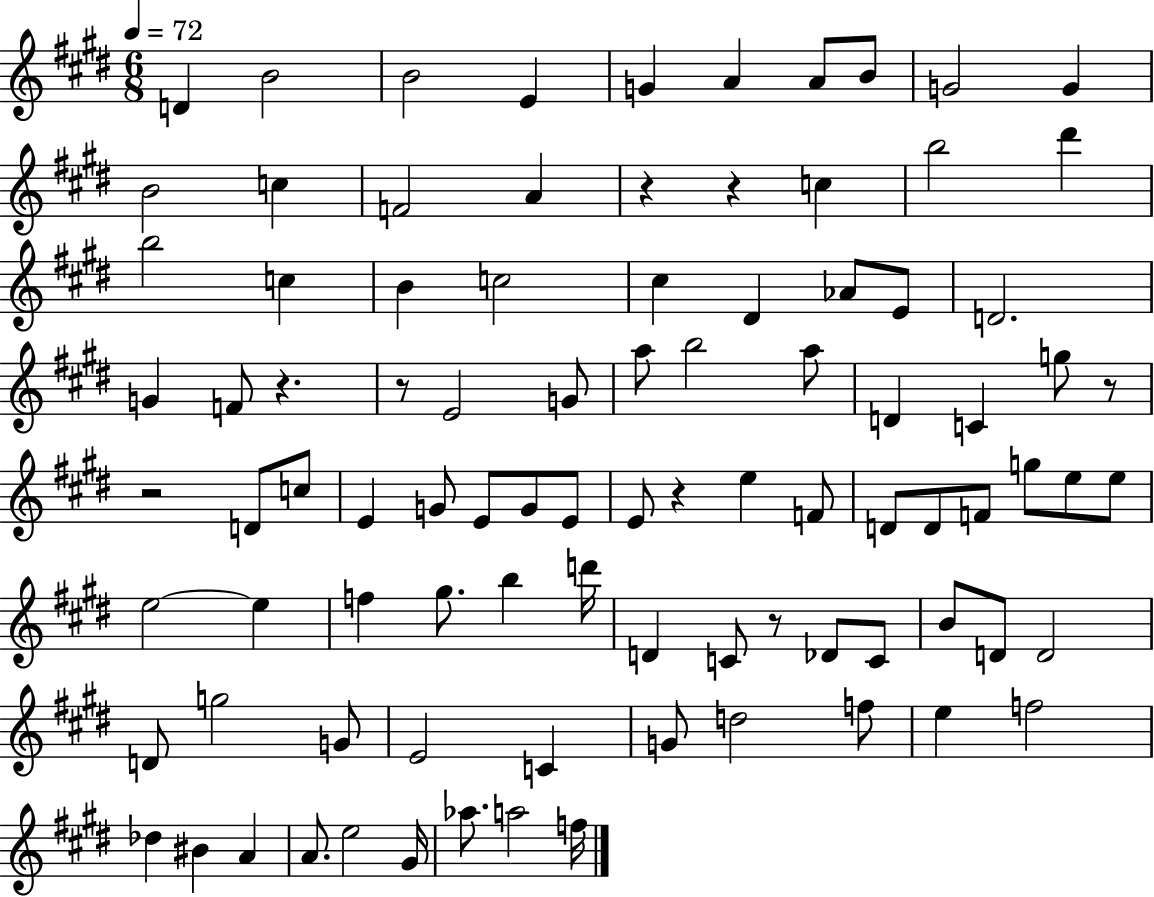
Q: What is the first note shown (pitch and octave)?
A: D4